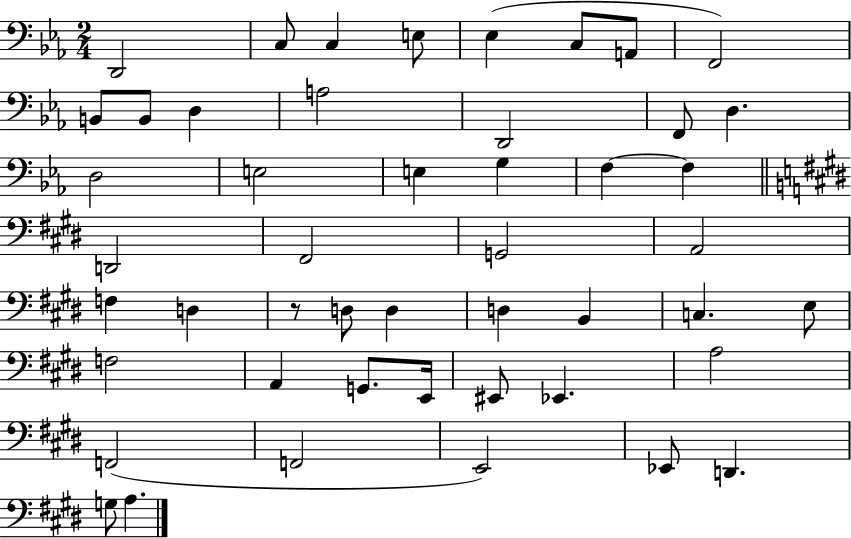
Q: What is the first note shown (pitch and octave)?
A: D2